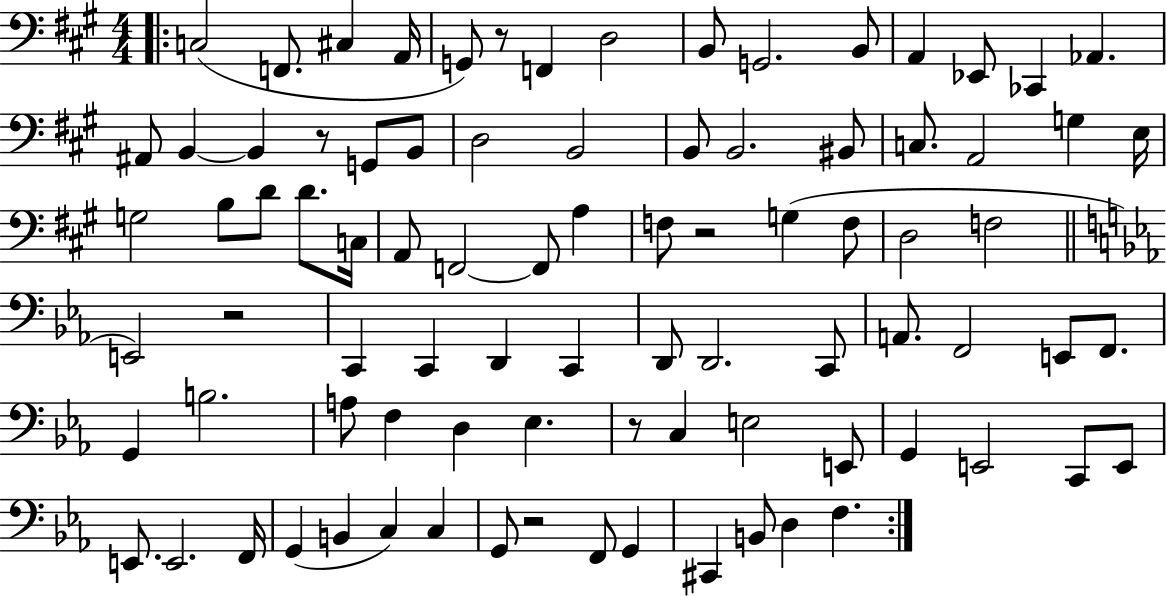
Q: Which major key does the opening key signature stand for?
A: A major